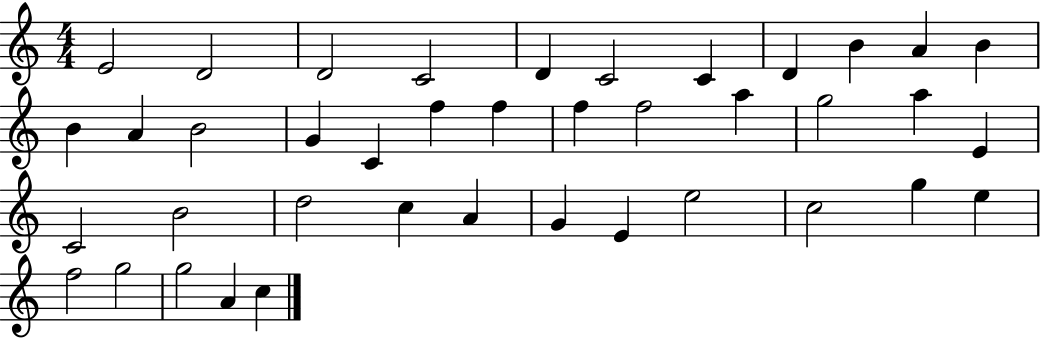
E4/h D4/h D4/h C4/h D4/q C4/h C4/q D4/q B4/q A4/q B4/q B4/q A4/q B4/h G4/q C4/q F5/q F5/q F5/q F5/h A5/q G5/h A5/q E4/q C4/h B4/h D5/h C5/q A4/q G4/q E4/q E5/h C5/h G5/q E5/q F5/h G5/h G5/h A4/q C5/q